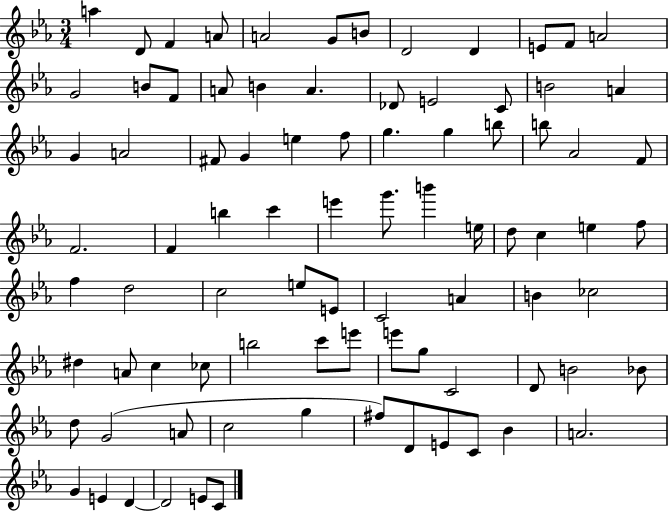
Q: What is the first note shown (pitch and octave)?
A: A5